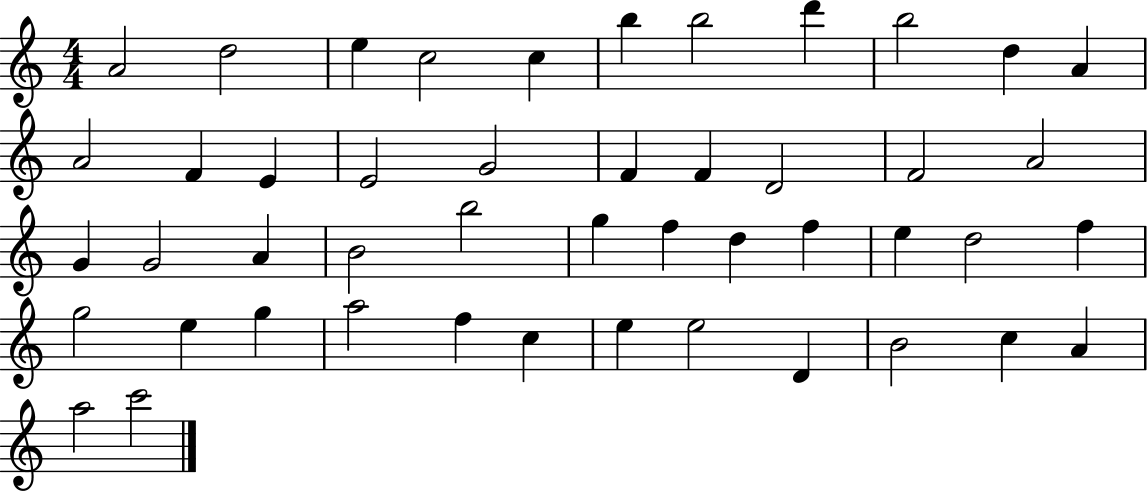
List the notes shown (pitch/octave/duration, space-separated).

A4/h D5/h E5/q C5/h C5/q B5/q B5/h D6/q B5/h D5/q A4/q A4/h F4/q E4/q E4/h G4/h F4/q F4/q D4/h F4/h A4/h G4/q G4/h A4/q B4/h B5/h G5/q F5/q D5/q F5/q E5/q D5/h F5/q G5/h E5/q G5/q A5/h F5/q C5/q E5/q E5/h D4/q B4/h C5/q A4/q A5/h C6/h